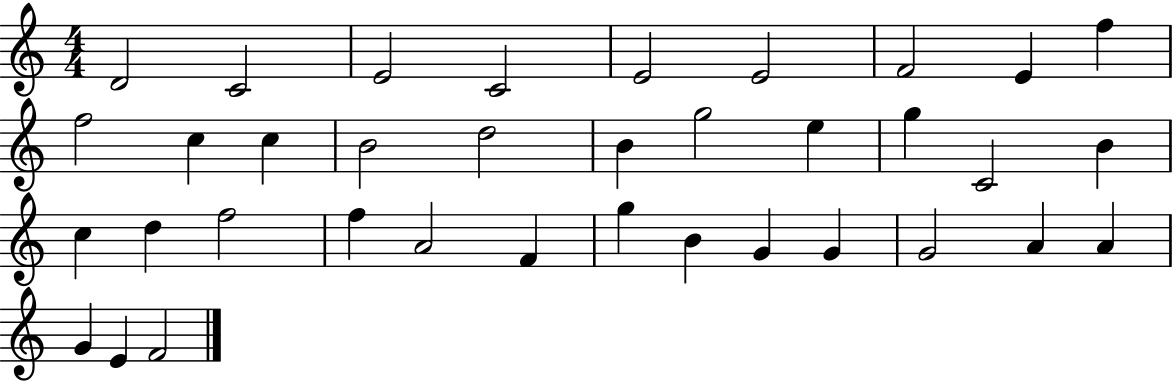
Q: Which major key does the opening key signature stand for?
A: C major